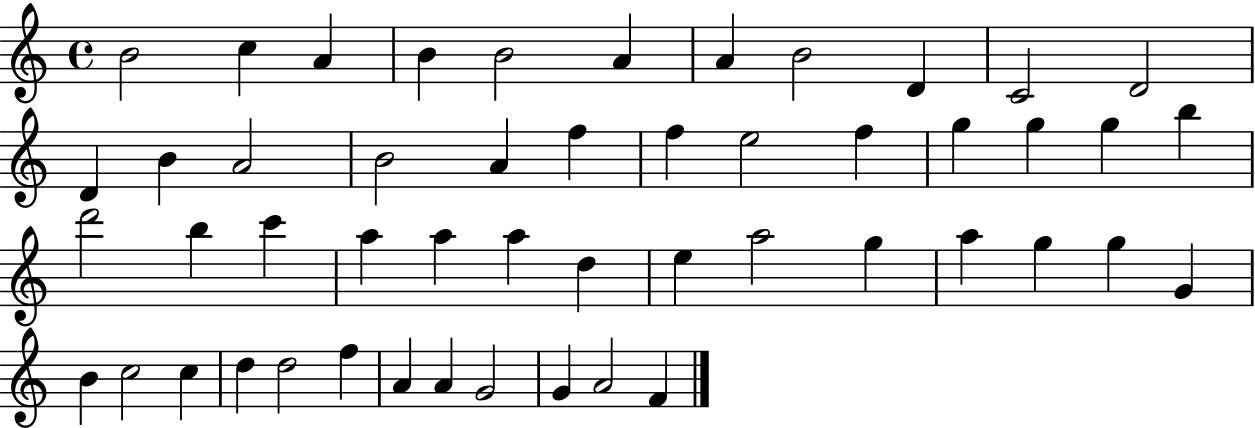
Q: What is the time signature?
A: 4/4